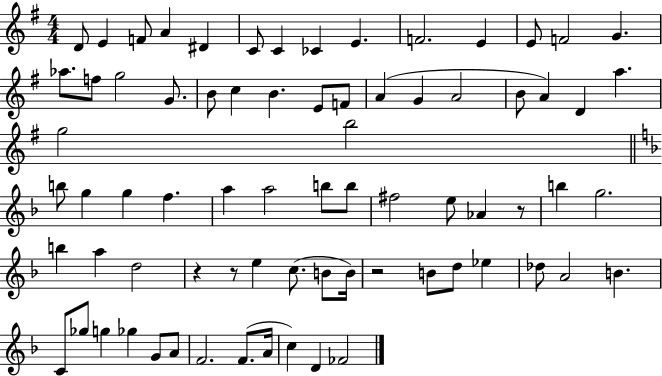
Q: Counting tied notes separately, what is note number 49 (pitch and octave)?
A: E5